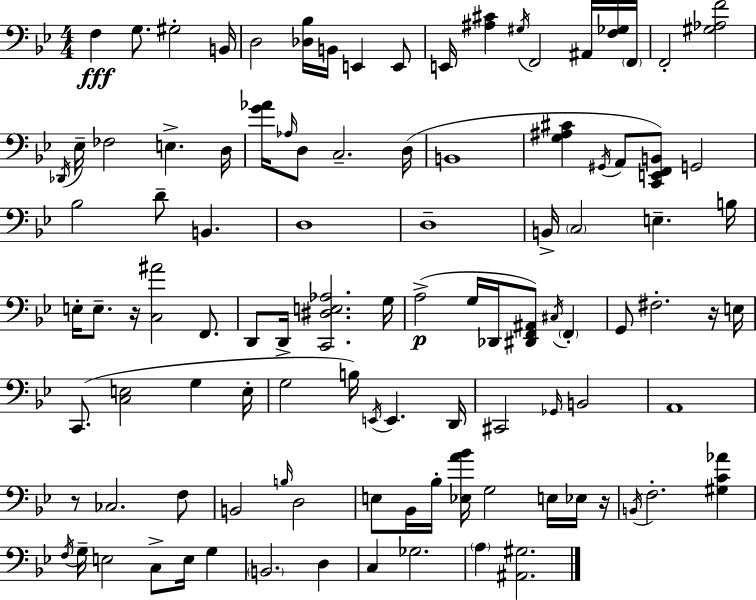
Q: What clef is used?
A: bass